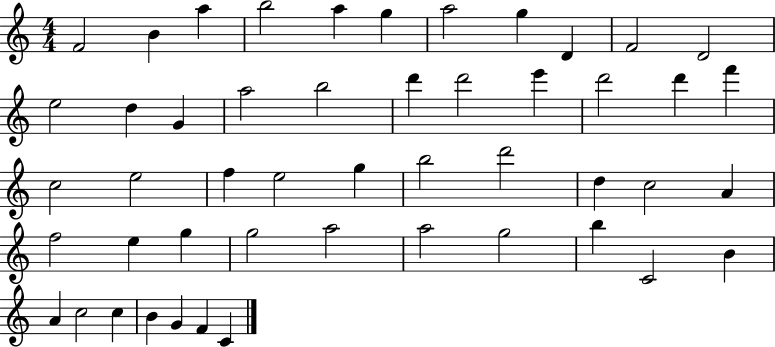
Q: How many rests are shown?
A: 0